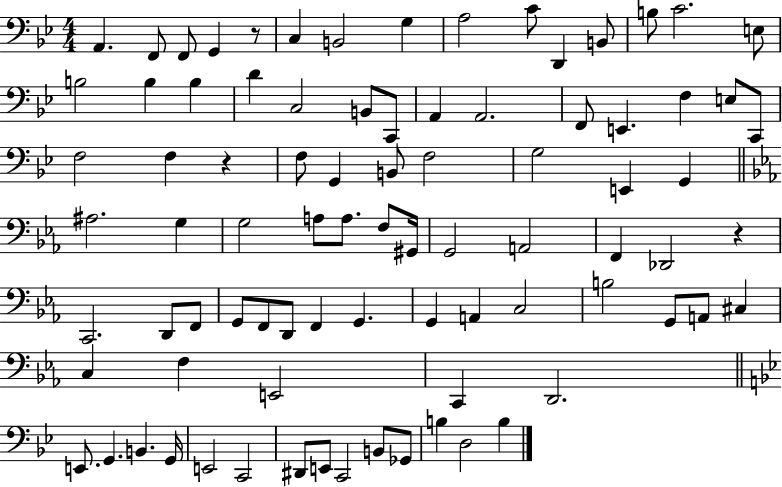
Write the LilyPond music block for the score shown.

{
  \clef bass
  \numericTimeSignature
  \time 4/4
  \key bes \major
  a,4. f,8 f,8 g,4 r8 | c4 b,2 g4 | a2 c'8 d,4 b,8 | b8 c'2. e8 | \break b2 b4 b4 | d'4 c2 b,8 c,8 | a,4 a,2. | f,8 e,4. f4 e8 c,8 | \break f2 f4 r4 | f8 g,4 b,8 f2 | g2 e,4 g,4 | \bar "||" \break \key ees \major ais2. g4 | g2 a8 a8. f8 gis,16 | g,2 a,2 | f,4 des,2 r4 | \break c,2. d,8 f,8 | g,8 f,8 d,8 f,4 g,4. | g,4 a,4 c2 | b2 g,8 a,8 cis4 | \break c4 f4 e,2 | c,4 d,2. | \bar "||" \break \key bes \major e,8. g,4. b,4. g,16 | e,2 c,2 | dis,8 e,8 c,2 b,8 ges,8 | b4 d2 b4 | \break \bar "|."
}